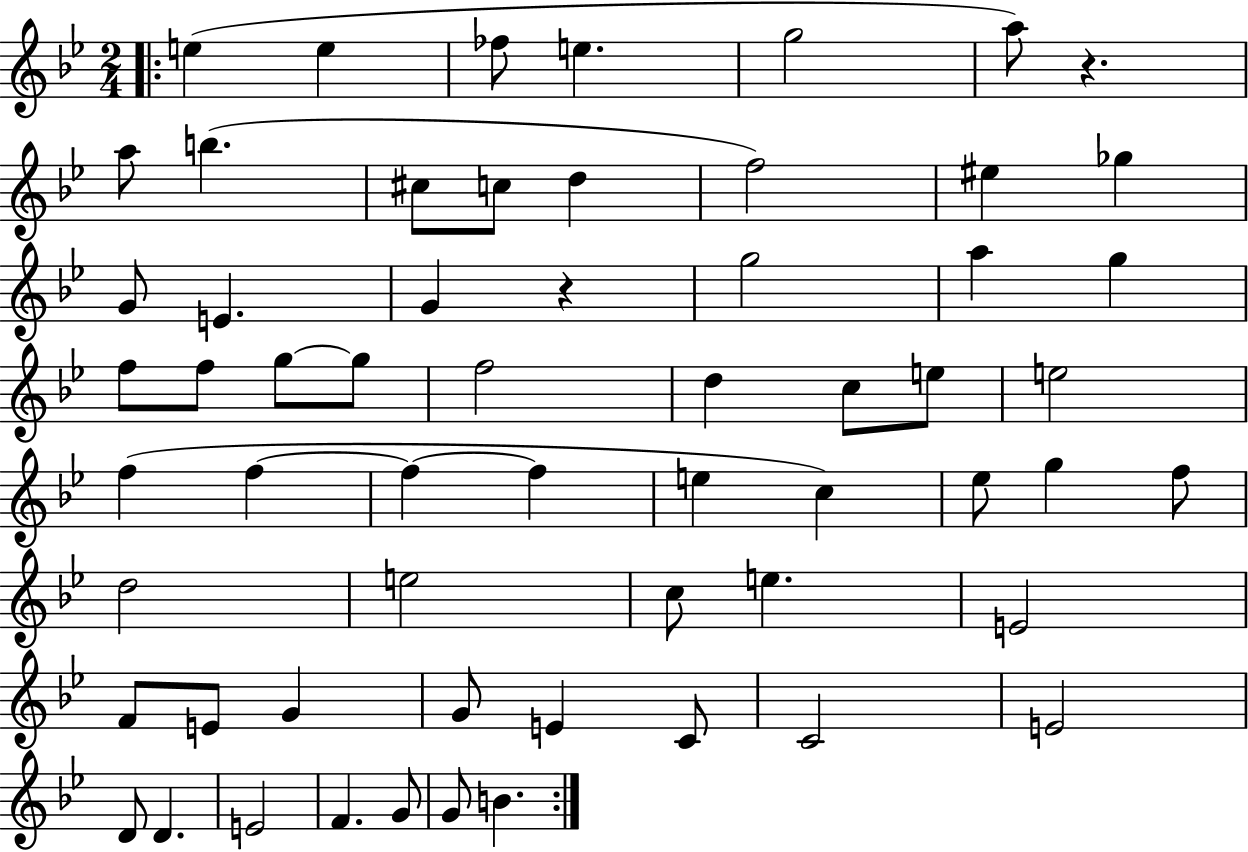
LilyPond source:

{
  \clef treble
  \numericTimeSignature
  \time 2/4
  \key bes \major
  \repeat volta 2 { \bar ".|:" e''4( e''4 | fes''8 e''4. | g''2 | a''8) r4. | \break a''8 b''4.( | cis''8 c''8 d''4 | f''2) | eis''4 ges''4 | \break g'8 e'4. | g'4 r4 | g''2 | a''4 g''4 | \break f''8 f''8 g''8~ g''8 | f''2 | d''4 c''8 e''8 | e''2 | \break f''4( f''4~ | f''4~ f''4 | e''4 c''4) | ees''8 g''4 f''8 | \break d''2 | e''2 | c''8 e''4. | e'2 | \break f'8 e'8 g'4 | g'8 e'4 c'8 | c'2 | e'2 | \break d'8 d'4. | e'2 | f'4. g'8 | g'8 b'4. | \break }
}